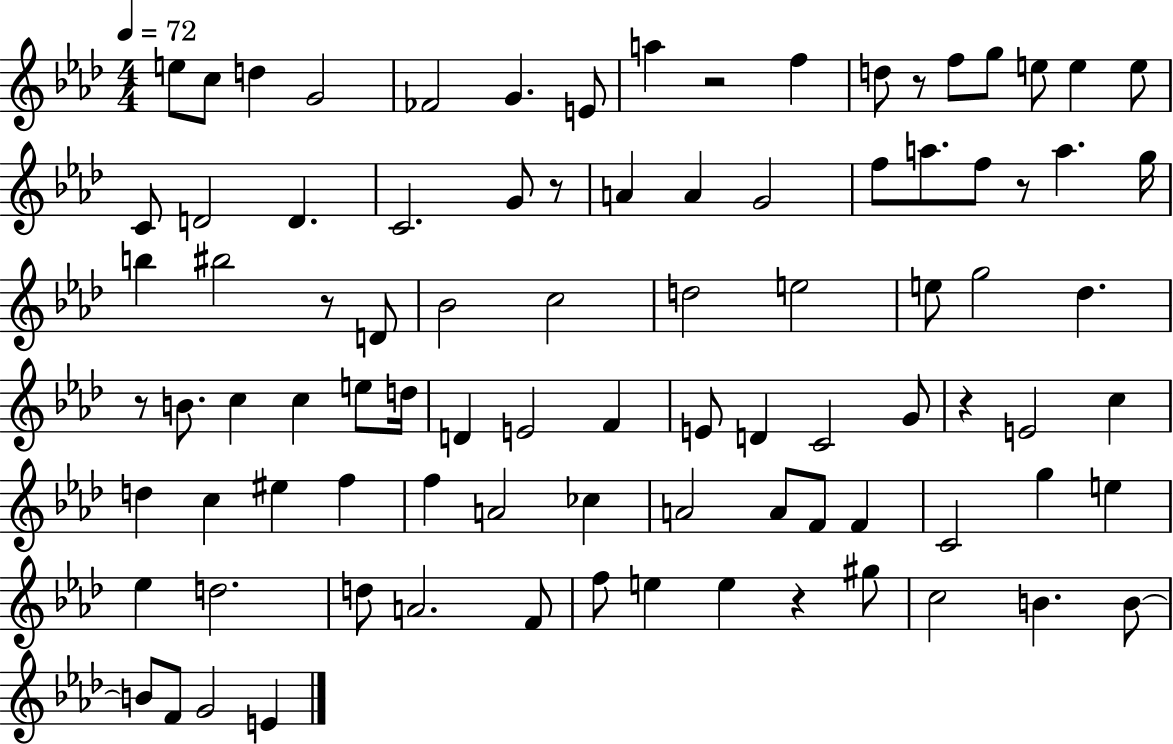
E5/e C5/e D5/q G4/h Fb4/h G4/q. E4/e A5/q R/h F5/q D5/e R/e F5/e G5/e E5/e E5/q E5/e C4/e D4/h D4/q. C4/h. G4/e R/e A4/q A4/q G4/h F5/e A5/e. F5/e R/e A5/q. G5/s B5/q B#5/h R/e D4/e Bb4/h C5/h D5/h E5/h E5/e G5/h Db5/q. R/e B4/e. C5/q C5/q E5/e D5/s D4/q E4/h F4/q E4/e D4/q C4/h G4/e R/q E4/h C5/q D5/q C5/q E#5/q F5/q F5/q A4/h Cb5/q A4/h A4/e F4/e F4/q C4/h G5/q E5/q Eb5/q D5/h. D5/e A4/h. F4/e F5/e E5/q E5/q R/q G#5/e C5/h B4/q. B4/e B4/e F4/e G4/h E4/q